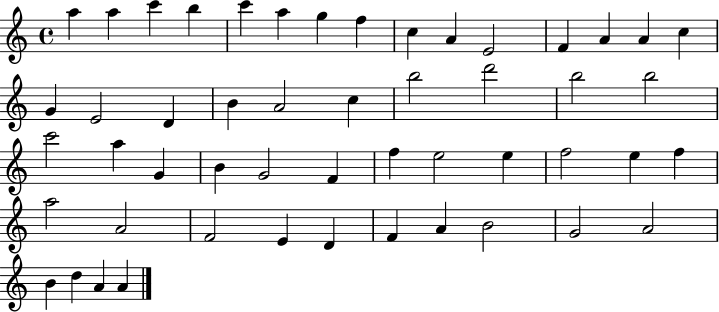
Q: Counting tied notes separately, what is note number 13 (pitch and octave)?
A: A4